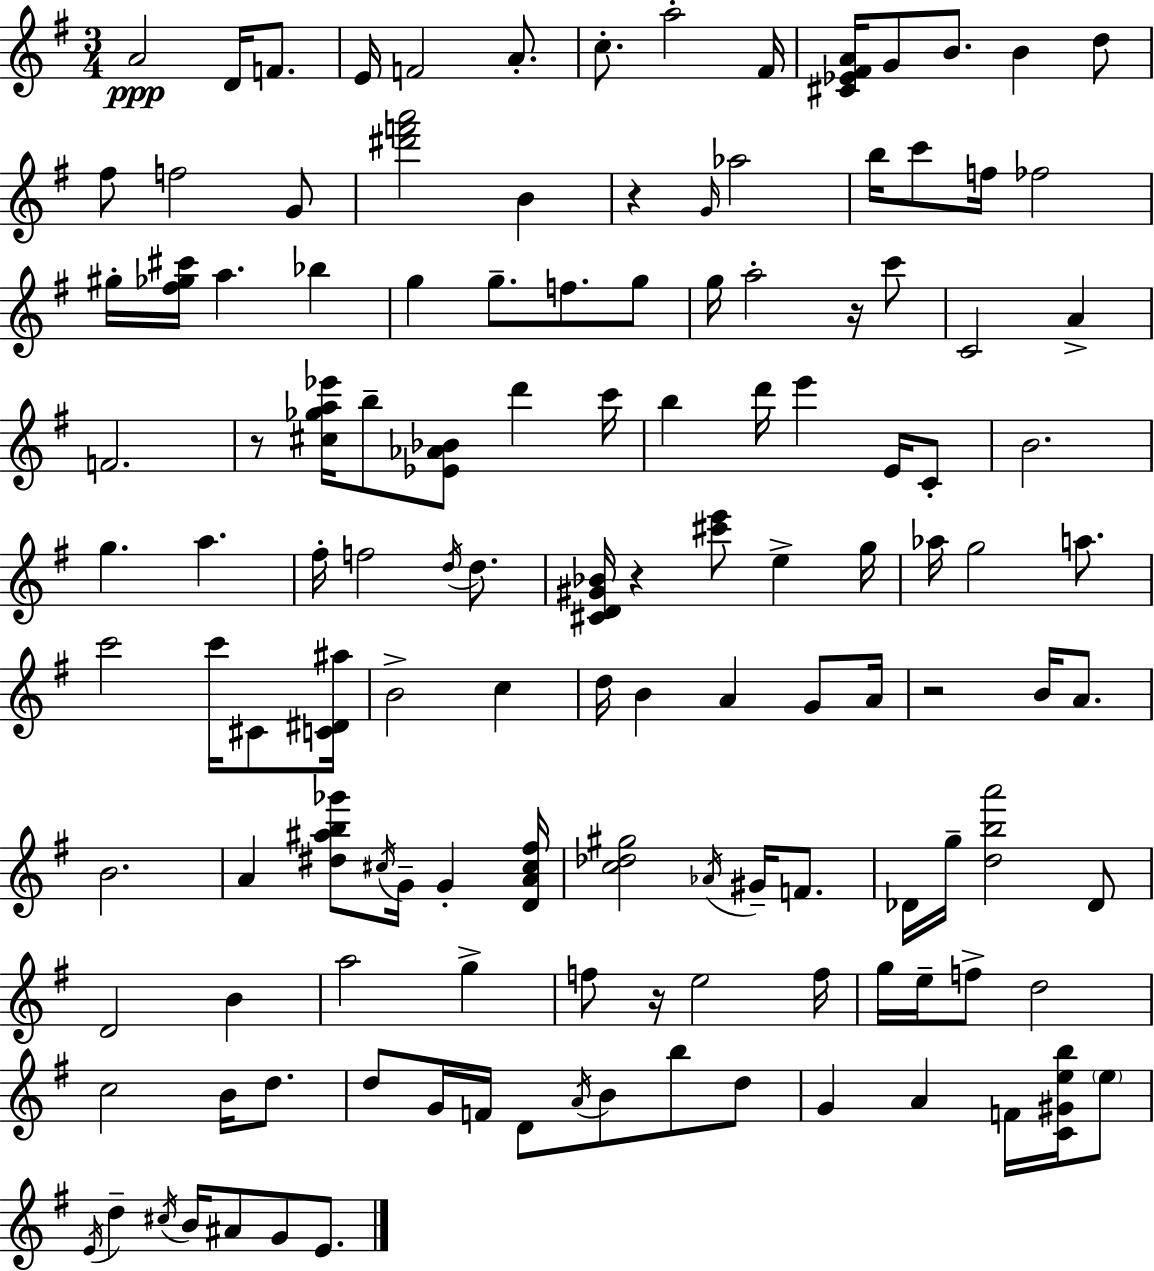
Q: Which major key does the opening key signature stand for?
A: G major